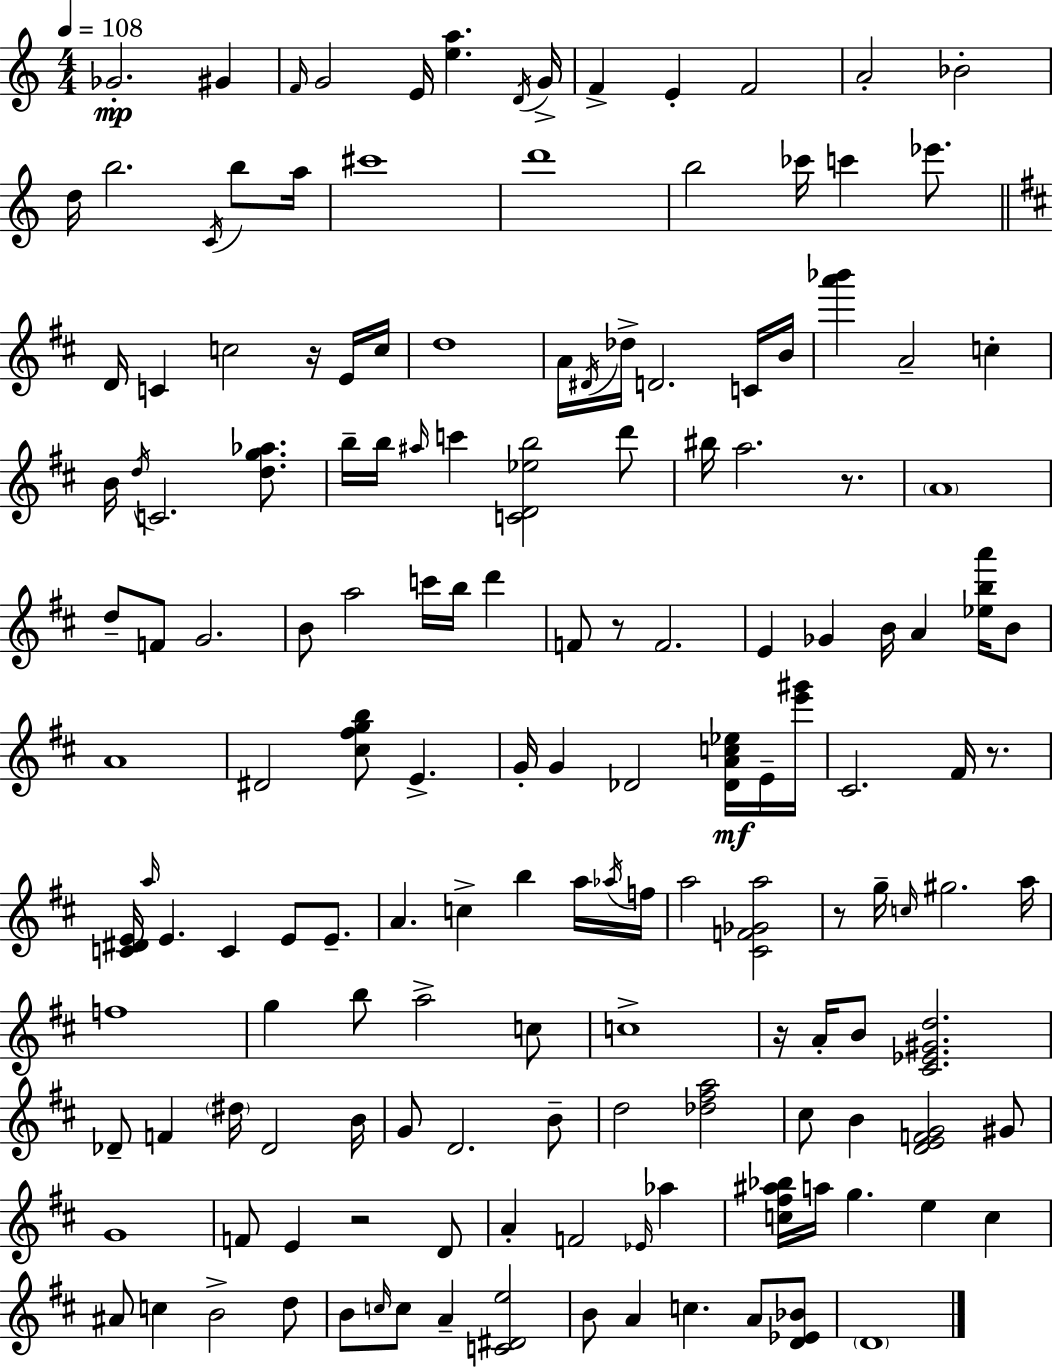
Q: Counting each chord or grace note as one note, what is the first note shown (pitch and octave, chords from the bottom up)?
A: Gb4